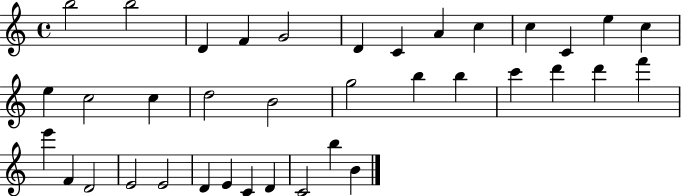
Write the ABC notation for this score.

X:1
T:
M:C
L:1/8
K:C
b4 b4 | D2 F2 G4 | D2 C2 A2 c2 | c2 C2 e2 c2 |
e2 c4 c2 | d4 B4 | g4 b2 b2 | c'2 d'2 d'2 f'2 |
e'2 F2 D4 | E4 E4 | D2 E2 C2 D2 | C4 b2 B2 |]